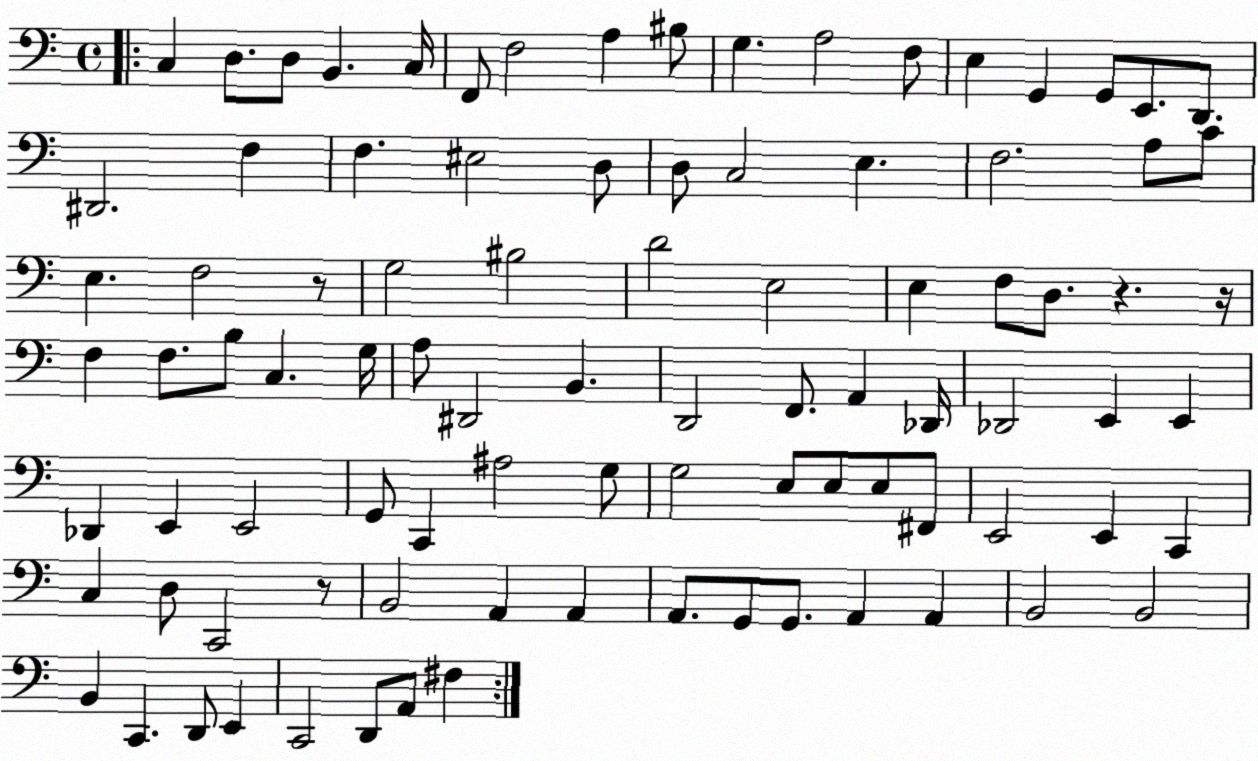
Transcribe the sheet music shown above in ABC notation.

X:1
T:
M:C
L:1/8
K:C clef=bass
|: C,2 D,3/2 D, B,,3 C,/2 | F,, F,4 A,2 ^B, | G,3 A,4 F, | E,2 G,,2 G,, E,,3/2 D,,3/2 |
^D,,6 F,2 | F,3 ^E,4 D, | D, C,4 E,3 | F,6 A, C |
E,3 F,4 z | G,4 ^B,4 | D4 E,4 | E,2 F, D,3/2 z3 z/2 |
F,2 F,3/2 B, C,3 G,/2 | A, ^D,,4 B,,3 | D,,4 F,,3/2 A,,2 _D,,/2 | _D,,4 E,,2 E,,2 |
_D,,2 E,,2 E,,4 | G,, C,,2 ^A,4 G, | G,4 E, E, E, ^F,, | E,,4 E,,2 C,,2 |
C,2 D, C,,4 z | B,,4 A,,2 A,,2 | A,,3/2 G,, G,,3/2 A,,2 A,,2 | B,,4 B,,4 |
B,,2 C,,3 D,, E,,2 | C,,4 D,, A,, ^F,2 :|